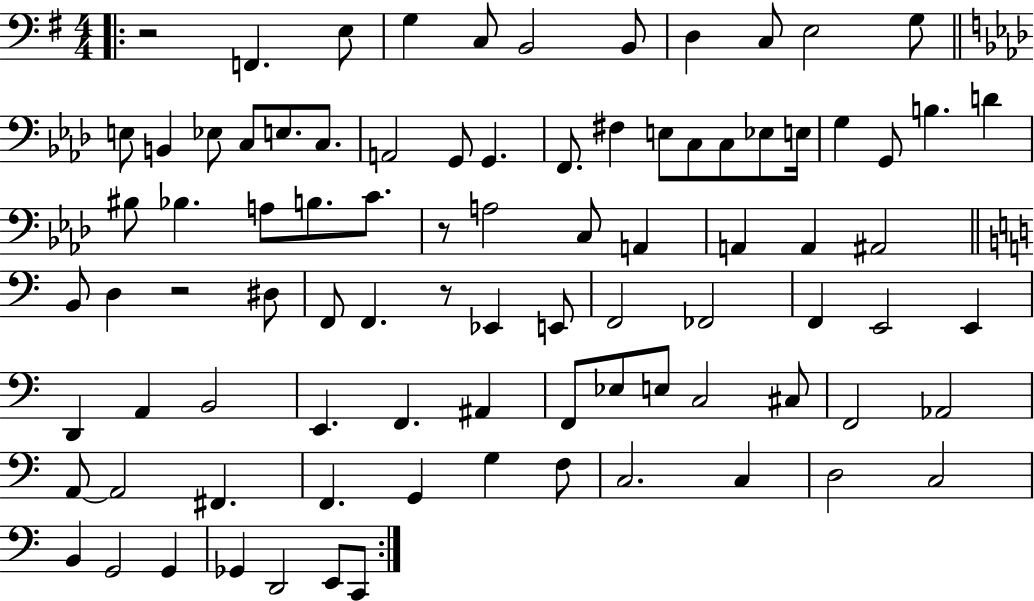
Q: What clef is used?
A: bass